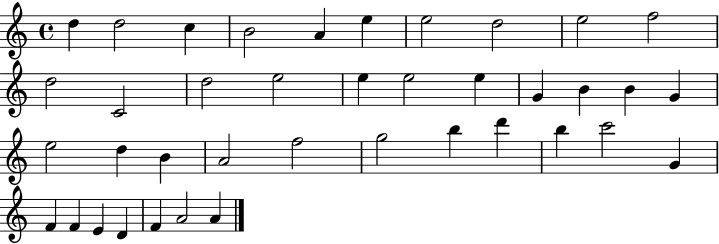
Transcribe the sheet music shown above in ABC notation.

X:1
T:
M:C
L:1/8
K:C
d2 d4 c2 | B4 A2 e2 | e4 d4 | e4 f4 |
d4 C4 | d4 e4 | e2 e4 e2 | G2 B2 B2 G2 |
e4 d2 B2 | A4 f4 | g4 b2 d'2 | b2 c'4 G2 |
F2 F2 E2 D2 | F2 A4 A2 |]